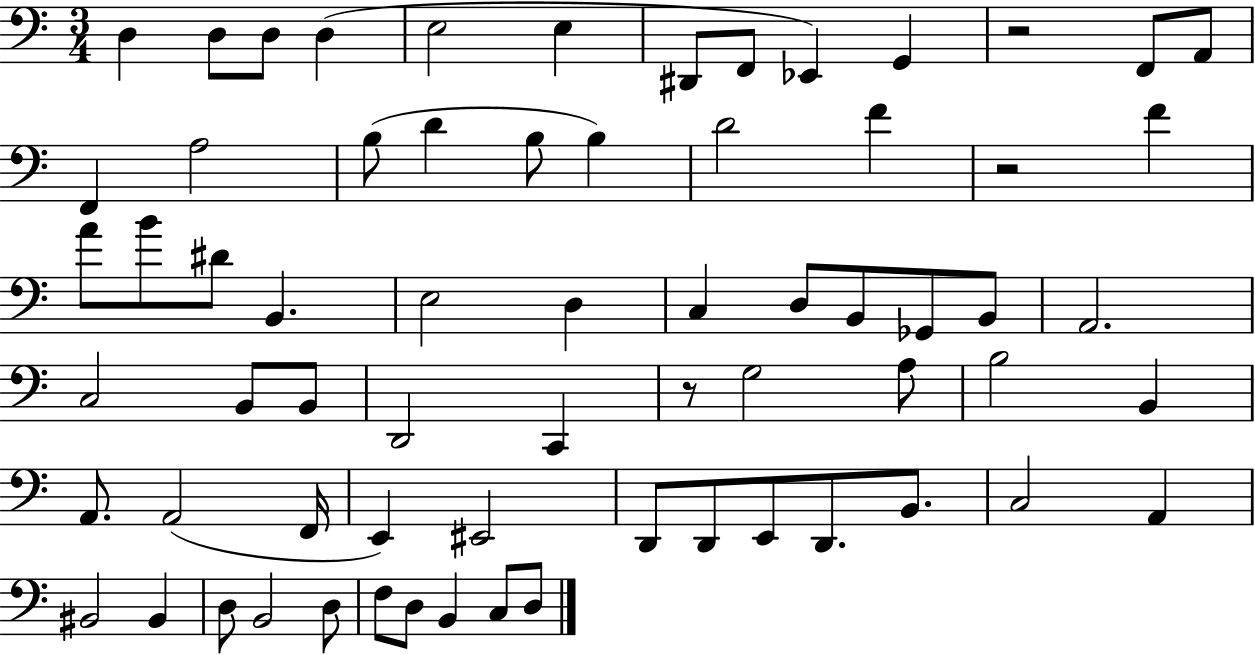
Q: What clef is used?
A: bass